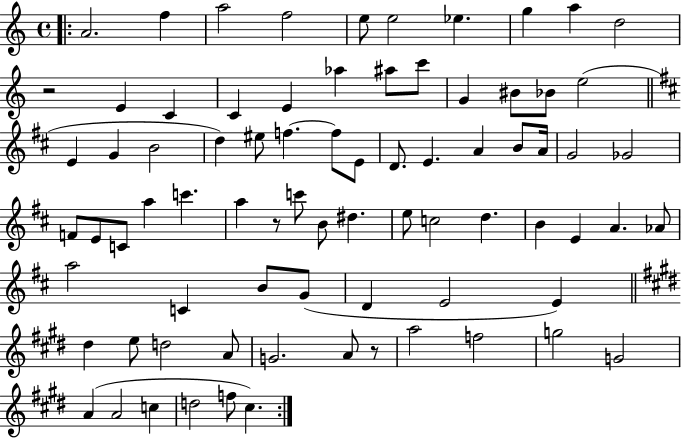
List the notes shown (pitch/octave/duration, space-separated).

A4/h. F5/q A5/h F5/h E5/e E5/h Eb5/q. G5/q A5/q D5/h R/h E4/q C4/q C4/q E4/q Ab5/q A#5/e C6/e G4/q B#4/e Bb4/e E5/h E4/q G4/q B4/h D5/q E#5/e F5/q. F5/e E4/e D4/e. E4/q. A4/q B4/e A4/s G4/h Gb4/h F4/e E4/e C4/e A5/q C6/q. A5/q R/e C6/e B4/e D#5/q. E5/e C5/h D5/q. B4/q E4/q A4/q. Ab4/e A5/h C4/q B4/e G4/e D4/q E4/h E4/q D#5/q E5/e D5/h A4/e G4/h. A4/e R/e A5/h F5/h G5/h G4/h A4/q A4/h C5/q D5/h F5/e C#5/q.